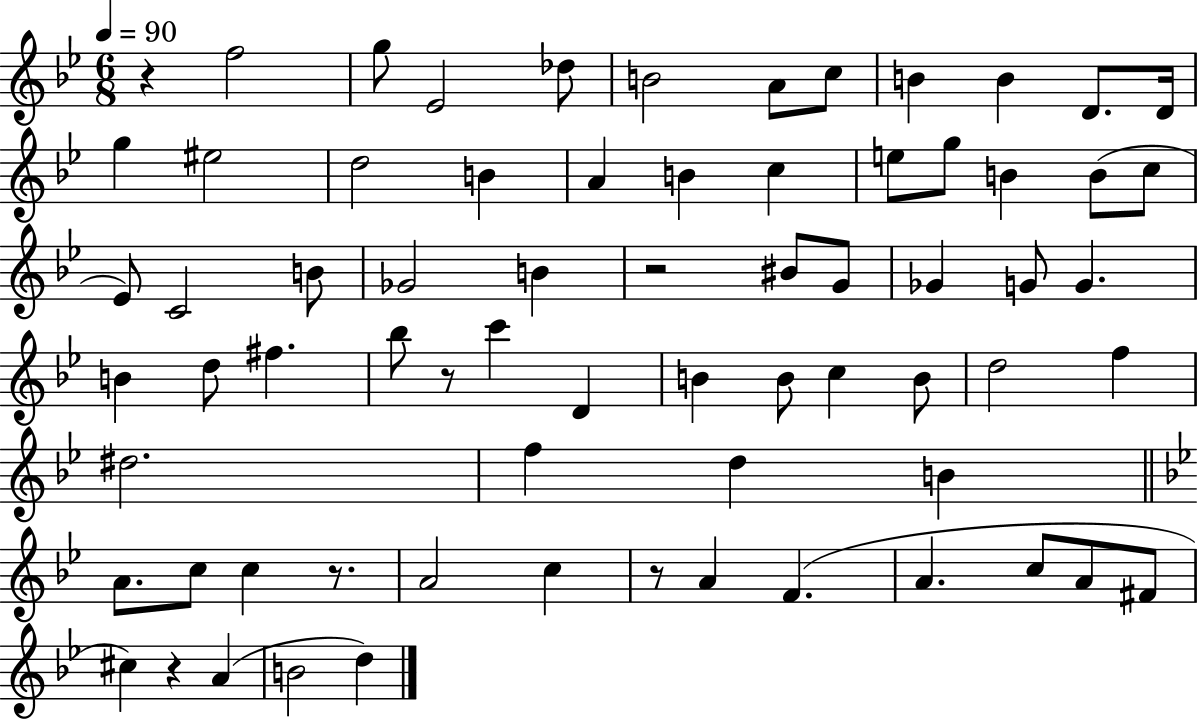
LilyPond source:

{
  \clef treble
  \numericTimeSignature
  \time 6/8
  \key bes \major
  \tempo 4 = 90
  r4 f''2 | g''8 ees'2 des''8 | b'2 a'8 c''8 | b'4 b'4 d'8. d'16 | \break g''4 eis''2 | d''2 b'4 | a'4 b'4 c''4 | e''8 g''8 b'4 b'8( c''8 | \break ees'8) c'2 b'8 | ges'2 b'4 | r2 bis'8 g'8 | ges'4 g'8 g'4. | \break b'4 d''8 fis''4. | bes''8 r8 c'''4 d'4 | b'4 b'8 c''4 b'8 | d''2 f''4 | \break dis''2. | f''4 d''4 b'4 | \bar "||" \break \key bes \major a'8. c''8 c''4 r8. | a'2 c''4 | r8 a'4 f'4.( | a'4. c''8 a'8 fis'8 | \break cis''4) r4 a'4( | b'2 d''4) | \bar "|."
}